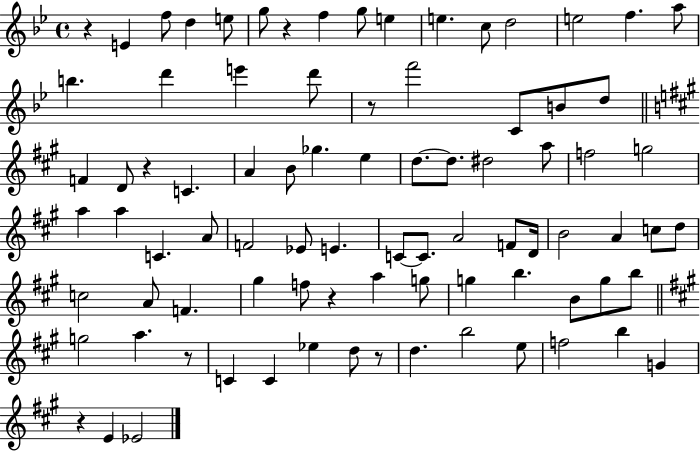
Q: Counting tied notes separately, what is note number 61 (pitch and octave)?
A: B4